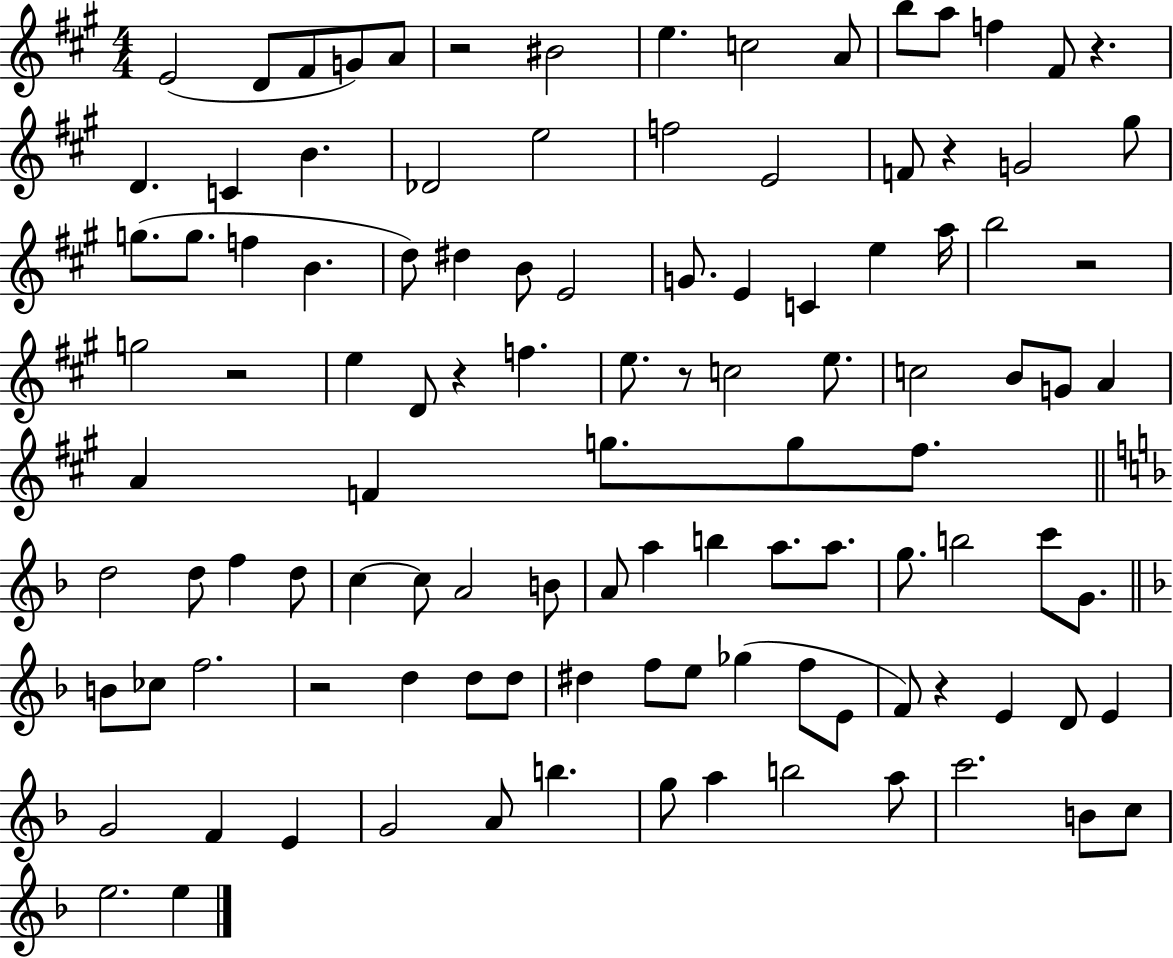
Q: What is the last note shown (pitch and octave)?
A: E5